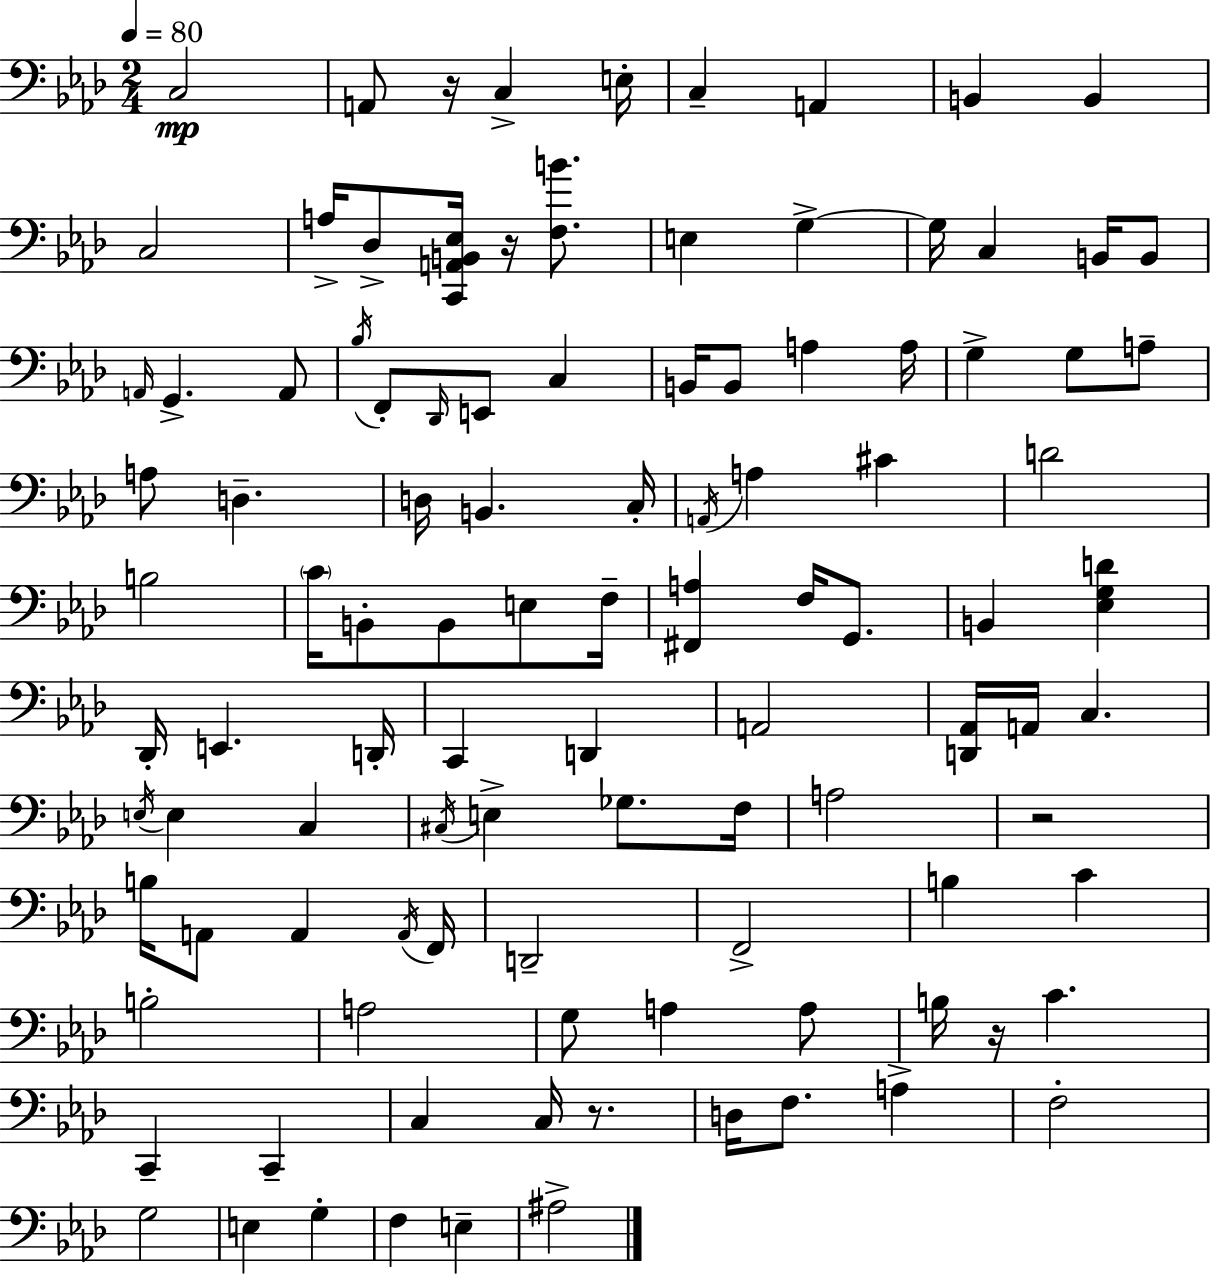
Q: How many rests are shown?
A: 5